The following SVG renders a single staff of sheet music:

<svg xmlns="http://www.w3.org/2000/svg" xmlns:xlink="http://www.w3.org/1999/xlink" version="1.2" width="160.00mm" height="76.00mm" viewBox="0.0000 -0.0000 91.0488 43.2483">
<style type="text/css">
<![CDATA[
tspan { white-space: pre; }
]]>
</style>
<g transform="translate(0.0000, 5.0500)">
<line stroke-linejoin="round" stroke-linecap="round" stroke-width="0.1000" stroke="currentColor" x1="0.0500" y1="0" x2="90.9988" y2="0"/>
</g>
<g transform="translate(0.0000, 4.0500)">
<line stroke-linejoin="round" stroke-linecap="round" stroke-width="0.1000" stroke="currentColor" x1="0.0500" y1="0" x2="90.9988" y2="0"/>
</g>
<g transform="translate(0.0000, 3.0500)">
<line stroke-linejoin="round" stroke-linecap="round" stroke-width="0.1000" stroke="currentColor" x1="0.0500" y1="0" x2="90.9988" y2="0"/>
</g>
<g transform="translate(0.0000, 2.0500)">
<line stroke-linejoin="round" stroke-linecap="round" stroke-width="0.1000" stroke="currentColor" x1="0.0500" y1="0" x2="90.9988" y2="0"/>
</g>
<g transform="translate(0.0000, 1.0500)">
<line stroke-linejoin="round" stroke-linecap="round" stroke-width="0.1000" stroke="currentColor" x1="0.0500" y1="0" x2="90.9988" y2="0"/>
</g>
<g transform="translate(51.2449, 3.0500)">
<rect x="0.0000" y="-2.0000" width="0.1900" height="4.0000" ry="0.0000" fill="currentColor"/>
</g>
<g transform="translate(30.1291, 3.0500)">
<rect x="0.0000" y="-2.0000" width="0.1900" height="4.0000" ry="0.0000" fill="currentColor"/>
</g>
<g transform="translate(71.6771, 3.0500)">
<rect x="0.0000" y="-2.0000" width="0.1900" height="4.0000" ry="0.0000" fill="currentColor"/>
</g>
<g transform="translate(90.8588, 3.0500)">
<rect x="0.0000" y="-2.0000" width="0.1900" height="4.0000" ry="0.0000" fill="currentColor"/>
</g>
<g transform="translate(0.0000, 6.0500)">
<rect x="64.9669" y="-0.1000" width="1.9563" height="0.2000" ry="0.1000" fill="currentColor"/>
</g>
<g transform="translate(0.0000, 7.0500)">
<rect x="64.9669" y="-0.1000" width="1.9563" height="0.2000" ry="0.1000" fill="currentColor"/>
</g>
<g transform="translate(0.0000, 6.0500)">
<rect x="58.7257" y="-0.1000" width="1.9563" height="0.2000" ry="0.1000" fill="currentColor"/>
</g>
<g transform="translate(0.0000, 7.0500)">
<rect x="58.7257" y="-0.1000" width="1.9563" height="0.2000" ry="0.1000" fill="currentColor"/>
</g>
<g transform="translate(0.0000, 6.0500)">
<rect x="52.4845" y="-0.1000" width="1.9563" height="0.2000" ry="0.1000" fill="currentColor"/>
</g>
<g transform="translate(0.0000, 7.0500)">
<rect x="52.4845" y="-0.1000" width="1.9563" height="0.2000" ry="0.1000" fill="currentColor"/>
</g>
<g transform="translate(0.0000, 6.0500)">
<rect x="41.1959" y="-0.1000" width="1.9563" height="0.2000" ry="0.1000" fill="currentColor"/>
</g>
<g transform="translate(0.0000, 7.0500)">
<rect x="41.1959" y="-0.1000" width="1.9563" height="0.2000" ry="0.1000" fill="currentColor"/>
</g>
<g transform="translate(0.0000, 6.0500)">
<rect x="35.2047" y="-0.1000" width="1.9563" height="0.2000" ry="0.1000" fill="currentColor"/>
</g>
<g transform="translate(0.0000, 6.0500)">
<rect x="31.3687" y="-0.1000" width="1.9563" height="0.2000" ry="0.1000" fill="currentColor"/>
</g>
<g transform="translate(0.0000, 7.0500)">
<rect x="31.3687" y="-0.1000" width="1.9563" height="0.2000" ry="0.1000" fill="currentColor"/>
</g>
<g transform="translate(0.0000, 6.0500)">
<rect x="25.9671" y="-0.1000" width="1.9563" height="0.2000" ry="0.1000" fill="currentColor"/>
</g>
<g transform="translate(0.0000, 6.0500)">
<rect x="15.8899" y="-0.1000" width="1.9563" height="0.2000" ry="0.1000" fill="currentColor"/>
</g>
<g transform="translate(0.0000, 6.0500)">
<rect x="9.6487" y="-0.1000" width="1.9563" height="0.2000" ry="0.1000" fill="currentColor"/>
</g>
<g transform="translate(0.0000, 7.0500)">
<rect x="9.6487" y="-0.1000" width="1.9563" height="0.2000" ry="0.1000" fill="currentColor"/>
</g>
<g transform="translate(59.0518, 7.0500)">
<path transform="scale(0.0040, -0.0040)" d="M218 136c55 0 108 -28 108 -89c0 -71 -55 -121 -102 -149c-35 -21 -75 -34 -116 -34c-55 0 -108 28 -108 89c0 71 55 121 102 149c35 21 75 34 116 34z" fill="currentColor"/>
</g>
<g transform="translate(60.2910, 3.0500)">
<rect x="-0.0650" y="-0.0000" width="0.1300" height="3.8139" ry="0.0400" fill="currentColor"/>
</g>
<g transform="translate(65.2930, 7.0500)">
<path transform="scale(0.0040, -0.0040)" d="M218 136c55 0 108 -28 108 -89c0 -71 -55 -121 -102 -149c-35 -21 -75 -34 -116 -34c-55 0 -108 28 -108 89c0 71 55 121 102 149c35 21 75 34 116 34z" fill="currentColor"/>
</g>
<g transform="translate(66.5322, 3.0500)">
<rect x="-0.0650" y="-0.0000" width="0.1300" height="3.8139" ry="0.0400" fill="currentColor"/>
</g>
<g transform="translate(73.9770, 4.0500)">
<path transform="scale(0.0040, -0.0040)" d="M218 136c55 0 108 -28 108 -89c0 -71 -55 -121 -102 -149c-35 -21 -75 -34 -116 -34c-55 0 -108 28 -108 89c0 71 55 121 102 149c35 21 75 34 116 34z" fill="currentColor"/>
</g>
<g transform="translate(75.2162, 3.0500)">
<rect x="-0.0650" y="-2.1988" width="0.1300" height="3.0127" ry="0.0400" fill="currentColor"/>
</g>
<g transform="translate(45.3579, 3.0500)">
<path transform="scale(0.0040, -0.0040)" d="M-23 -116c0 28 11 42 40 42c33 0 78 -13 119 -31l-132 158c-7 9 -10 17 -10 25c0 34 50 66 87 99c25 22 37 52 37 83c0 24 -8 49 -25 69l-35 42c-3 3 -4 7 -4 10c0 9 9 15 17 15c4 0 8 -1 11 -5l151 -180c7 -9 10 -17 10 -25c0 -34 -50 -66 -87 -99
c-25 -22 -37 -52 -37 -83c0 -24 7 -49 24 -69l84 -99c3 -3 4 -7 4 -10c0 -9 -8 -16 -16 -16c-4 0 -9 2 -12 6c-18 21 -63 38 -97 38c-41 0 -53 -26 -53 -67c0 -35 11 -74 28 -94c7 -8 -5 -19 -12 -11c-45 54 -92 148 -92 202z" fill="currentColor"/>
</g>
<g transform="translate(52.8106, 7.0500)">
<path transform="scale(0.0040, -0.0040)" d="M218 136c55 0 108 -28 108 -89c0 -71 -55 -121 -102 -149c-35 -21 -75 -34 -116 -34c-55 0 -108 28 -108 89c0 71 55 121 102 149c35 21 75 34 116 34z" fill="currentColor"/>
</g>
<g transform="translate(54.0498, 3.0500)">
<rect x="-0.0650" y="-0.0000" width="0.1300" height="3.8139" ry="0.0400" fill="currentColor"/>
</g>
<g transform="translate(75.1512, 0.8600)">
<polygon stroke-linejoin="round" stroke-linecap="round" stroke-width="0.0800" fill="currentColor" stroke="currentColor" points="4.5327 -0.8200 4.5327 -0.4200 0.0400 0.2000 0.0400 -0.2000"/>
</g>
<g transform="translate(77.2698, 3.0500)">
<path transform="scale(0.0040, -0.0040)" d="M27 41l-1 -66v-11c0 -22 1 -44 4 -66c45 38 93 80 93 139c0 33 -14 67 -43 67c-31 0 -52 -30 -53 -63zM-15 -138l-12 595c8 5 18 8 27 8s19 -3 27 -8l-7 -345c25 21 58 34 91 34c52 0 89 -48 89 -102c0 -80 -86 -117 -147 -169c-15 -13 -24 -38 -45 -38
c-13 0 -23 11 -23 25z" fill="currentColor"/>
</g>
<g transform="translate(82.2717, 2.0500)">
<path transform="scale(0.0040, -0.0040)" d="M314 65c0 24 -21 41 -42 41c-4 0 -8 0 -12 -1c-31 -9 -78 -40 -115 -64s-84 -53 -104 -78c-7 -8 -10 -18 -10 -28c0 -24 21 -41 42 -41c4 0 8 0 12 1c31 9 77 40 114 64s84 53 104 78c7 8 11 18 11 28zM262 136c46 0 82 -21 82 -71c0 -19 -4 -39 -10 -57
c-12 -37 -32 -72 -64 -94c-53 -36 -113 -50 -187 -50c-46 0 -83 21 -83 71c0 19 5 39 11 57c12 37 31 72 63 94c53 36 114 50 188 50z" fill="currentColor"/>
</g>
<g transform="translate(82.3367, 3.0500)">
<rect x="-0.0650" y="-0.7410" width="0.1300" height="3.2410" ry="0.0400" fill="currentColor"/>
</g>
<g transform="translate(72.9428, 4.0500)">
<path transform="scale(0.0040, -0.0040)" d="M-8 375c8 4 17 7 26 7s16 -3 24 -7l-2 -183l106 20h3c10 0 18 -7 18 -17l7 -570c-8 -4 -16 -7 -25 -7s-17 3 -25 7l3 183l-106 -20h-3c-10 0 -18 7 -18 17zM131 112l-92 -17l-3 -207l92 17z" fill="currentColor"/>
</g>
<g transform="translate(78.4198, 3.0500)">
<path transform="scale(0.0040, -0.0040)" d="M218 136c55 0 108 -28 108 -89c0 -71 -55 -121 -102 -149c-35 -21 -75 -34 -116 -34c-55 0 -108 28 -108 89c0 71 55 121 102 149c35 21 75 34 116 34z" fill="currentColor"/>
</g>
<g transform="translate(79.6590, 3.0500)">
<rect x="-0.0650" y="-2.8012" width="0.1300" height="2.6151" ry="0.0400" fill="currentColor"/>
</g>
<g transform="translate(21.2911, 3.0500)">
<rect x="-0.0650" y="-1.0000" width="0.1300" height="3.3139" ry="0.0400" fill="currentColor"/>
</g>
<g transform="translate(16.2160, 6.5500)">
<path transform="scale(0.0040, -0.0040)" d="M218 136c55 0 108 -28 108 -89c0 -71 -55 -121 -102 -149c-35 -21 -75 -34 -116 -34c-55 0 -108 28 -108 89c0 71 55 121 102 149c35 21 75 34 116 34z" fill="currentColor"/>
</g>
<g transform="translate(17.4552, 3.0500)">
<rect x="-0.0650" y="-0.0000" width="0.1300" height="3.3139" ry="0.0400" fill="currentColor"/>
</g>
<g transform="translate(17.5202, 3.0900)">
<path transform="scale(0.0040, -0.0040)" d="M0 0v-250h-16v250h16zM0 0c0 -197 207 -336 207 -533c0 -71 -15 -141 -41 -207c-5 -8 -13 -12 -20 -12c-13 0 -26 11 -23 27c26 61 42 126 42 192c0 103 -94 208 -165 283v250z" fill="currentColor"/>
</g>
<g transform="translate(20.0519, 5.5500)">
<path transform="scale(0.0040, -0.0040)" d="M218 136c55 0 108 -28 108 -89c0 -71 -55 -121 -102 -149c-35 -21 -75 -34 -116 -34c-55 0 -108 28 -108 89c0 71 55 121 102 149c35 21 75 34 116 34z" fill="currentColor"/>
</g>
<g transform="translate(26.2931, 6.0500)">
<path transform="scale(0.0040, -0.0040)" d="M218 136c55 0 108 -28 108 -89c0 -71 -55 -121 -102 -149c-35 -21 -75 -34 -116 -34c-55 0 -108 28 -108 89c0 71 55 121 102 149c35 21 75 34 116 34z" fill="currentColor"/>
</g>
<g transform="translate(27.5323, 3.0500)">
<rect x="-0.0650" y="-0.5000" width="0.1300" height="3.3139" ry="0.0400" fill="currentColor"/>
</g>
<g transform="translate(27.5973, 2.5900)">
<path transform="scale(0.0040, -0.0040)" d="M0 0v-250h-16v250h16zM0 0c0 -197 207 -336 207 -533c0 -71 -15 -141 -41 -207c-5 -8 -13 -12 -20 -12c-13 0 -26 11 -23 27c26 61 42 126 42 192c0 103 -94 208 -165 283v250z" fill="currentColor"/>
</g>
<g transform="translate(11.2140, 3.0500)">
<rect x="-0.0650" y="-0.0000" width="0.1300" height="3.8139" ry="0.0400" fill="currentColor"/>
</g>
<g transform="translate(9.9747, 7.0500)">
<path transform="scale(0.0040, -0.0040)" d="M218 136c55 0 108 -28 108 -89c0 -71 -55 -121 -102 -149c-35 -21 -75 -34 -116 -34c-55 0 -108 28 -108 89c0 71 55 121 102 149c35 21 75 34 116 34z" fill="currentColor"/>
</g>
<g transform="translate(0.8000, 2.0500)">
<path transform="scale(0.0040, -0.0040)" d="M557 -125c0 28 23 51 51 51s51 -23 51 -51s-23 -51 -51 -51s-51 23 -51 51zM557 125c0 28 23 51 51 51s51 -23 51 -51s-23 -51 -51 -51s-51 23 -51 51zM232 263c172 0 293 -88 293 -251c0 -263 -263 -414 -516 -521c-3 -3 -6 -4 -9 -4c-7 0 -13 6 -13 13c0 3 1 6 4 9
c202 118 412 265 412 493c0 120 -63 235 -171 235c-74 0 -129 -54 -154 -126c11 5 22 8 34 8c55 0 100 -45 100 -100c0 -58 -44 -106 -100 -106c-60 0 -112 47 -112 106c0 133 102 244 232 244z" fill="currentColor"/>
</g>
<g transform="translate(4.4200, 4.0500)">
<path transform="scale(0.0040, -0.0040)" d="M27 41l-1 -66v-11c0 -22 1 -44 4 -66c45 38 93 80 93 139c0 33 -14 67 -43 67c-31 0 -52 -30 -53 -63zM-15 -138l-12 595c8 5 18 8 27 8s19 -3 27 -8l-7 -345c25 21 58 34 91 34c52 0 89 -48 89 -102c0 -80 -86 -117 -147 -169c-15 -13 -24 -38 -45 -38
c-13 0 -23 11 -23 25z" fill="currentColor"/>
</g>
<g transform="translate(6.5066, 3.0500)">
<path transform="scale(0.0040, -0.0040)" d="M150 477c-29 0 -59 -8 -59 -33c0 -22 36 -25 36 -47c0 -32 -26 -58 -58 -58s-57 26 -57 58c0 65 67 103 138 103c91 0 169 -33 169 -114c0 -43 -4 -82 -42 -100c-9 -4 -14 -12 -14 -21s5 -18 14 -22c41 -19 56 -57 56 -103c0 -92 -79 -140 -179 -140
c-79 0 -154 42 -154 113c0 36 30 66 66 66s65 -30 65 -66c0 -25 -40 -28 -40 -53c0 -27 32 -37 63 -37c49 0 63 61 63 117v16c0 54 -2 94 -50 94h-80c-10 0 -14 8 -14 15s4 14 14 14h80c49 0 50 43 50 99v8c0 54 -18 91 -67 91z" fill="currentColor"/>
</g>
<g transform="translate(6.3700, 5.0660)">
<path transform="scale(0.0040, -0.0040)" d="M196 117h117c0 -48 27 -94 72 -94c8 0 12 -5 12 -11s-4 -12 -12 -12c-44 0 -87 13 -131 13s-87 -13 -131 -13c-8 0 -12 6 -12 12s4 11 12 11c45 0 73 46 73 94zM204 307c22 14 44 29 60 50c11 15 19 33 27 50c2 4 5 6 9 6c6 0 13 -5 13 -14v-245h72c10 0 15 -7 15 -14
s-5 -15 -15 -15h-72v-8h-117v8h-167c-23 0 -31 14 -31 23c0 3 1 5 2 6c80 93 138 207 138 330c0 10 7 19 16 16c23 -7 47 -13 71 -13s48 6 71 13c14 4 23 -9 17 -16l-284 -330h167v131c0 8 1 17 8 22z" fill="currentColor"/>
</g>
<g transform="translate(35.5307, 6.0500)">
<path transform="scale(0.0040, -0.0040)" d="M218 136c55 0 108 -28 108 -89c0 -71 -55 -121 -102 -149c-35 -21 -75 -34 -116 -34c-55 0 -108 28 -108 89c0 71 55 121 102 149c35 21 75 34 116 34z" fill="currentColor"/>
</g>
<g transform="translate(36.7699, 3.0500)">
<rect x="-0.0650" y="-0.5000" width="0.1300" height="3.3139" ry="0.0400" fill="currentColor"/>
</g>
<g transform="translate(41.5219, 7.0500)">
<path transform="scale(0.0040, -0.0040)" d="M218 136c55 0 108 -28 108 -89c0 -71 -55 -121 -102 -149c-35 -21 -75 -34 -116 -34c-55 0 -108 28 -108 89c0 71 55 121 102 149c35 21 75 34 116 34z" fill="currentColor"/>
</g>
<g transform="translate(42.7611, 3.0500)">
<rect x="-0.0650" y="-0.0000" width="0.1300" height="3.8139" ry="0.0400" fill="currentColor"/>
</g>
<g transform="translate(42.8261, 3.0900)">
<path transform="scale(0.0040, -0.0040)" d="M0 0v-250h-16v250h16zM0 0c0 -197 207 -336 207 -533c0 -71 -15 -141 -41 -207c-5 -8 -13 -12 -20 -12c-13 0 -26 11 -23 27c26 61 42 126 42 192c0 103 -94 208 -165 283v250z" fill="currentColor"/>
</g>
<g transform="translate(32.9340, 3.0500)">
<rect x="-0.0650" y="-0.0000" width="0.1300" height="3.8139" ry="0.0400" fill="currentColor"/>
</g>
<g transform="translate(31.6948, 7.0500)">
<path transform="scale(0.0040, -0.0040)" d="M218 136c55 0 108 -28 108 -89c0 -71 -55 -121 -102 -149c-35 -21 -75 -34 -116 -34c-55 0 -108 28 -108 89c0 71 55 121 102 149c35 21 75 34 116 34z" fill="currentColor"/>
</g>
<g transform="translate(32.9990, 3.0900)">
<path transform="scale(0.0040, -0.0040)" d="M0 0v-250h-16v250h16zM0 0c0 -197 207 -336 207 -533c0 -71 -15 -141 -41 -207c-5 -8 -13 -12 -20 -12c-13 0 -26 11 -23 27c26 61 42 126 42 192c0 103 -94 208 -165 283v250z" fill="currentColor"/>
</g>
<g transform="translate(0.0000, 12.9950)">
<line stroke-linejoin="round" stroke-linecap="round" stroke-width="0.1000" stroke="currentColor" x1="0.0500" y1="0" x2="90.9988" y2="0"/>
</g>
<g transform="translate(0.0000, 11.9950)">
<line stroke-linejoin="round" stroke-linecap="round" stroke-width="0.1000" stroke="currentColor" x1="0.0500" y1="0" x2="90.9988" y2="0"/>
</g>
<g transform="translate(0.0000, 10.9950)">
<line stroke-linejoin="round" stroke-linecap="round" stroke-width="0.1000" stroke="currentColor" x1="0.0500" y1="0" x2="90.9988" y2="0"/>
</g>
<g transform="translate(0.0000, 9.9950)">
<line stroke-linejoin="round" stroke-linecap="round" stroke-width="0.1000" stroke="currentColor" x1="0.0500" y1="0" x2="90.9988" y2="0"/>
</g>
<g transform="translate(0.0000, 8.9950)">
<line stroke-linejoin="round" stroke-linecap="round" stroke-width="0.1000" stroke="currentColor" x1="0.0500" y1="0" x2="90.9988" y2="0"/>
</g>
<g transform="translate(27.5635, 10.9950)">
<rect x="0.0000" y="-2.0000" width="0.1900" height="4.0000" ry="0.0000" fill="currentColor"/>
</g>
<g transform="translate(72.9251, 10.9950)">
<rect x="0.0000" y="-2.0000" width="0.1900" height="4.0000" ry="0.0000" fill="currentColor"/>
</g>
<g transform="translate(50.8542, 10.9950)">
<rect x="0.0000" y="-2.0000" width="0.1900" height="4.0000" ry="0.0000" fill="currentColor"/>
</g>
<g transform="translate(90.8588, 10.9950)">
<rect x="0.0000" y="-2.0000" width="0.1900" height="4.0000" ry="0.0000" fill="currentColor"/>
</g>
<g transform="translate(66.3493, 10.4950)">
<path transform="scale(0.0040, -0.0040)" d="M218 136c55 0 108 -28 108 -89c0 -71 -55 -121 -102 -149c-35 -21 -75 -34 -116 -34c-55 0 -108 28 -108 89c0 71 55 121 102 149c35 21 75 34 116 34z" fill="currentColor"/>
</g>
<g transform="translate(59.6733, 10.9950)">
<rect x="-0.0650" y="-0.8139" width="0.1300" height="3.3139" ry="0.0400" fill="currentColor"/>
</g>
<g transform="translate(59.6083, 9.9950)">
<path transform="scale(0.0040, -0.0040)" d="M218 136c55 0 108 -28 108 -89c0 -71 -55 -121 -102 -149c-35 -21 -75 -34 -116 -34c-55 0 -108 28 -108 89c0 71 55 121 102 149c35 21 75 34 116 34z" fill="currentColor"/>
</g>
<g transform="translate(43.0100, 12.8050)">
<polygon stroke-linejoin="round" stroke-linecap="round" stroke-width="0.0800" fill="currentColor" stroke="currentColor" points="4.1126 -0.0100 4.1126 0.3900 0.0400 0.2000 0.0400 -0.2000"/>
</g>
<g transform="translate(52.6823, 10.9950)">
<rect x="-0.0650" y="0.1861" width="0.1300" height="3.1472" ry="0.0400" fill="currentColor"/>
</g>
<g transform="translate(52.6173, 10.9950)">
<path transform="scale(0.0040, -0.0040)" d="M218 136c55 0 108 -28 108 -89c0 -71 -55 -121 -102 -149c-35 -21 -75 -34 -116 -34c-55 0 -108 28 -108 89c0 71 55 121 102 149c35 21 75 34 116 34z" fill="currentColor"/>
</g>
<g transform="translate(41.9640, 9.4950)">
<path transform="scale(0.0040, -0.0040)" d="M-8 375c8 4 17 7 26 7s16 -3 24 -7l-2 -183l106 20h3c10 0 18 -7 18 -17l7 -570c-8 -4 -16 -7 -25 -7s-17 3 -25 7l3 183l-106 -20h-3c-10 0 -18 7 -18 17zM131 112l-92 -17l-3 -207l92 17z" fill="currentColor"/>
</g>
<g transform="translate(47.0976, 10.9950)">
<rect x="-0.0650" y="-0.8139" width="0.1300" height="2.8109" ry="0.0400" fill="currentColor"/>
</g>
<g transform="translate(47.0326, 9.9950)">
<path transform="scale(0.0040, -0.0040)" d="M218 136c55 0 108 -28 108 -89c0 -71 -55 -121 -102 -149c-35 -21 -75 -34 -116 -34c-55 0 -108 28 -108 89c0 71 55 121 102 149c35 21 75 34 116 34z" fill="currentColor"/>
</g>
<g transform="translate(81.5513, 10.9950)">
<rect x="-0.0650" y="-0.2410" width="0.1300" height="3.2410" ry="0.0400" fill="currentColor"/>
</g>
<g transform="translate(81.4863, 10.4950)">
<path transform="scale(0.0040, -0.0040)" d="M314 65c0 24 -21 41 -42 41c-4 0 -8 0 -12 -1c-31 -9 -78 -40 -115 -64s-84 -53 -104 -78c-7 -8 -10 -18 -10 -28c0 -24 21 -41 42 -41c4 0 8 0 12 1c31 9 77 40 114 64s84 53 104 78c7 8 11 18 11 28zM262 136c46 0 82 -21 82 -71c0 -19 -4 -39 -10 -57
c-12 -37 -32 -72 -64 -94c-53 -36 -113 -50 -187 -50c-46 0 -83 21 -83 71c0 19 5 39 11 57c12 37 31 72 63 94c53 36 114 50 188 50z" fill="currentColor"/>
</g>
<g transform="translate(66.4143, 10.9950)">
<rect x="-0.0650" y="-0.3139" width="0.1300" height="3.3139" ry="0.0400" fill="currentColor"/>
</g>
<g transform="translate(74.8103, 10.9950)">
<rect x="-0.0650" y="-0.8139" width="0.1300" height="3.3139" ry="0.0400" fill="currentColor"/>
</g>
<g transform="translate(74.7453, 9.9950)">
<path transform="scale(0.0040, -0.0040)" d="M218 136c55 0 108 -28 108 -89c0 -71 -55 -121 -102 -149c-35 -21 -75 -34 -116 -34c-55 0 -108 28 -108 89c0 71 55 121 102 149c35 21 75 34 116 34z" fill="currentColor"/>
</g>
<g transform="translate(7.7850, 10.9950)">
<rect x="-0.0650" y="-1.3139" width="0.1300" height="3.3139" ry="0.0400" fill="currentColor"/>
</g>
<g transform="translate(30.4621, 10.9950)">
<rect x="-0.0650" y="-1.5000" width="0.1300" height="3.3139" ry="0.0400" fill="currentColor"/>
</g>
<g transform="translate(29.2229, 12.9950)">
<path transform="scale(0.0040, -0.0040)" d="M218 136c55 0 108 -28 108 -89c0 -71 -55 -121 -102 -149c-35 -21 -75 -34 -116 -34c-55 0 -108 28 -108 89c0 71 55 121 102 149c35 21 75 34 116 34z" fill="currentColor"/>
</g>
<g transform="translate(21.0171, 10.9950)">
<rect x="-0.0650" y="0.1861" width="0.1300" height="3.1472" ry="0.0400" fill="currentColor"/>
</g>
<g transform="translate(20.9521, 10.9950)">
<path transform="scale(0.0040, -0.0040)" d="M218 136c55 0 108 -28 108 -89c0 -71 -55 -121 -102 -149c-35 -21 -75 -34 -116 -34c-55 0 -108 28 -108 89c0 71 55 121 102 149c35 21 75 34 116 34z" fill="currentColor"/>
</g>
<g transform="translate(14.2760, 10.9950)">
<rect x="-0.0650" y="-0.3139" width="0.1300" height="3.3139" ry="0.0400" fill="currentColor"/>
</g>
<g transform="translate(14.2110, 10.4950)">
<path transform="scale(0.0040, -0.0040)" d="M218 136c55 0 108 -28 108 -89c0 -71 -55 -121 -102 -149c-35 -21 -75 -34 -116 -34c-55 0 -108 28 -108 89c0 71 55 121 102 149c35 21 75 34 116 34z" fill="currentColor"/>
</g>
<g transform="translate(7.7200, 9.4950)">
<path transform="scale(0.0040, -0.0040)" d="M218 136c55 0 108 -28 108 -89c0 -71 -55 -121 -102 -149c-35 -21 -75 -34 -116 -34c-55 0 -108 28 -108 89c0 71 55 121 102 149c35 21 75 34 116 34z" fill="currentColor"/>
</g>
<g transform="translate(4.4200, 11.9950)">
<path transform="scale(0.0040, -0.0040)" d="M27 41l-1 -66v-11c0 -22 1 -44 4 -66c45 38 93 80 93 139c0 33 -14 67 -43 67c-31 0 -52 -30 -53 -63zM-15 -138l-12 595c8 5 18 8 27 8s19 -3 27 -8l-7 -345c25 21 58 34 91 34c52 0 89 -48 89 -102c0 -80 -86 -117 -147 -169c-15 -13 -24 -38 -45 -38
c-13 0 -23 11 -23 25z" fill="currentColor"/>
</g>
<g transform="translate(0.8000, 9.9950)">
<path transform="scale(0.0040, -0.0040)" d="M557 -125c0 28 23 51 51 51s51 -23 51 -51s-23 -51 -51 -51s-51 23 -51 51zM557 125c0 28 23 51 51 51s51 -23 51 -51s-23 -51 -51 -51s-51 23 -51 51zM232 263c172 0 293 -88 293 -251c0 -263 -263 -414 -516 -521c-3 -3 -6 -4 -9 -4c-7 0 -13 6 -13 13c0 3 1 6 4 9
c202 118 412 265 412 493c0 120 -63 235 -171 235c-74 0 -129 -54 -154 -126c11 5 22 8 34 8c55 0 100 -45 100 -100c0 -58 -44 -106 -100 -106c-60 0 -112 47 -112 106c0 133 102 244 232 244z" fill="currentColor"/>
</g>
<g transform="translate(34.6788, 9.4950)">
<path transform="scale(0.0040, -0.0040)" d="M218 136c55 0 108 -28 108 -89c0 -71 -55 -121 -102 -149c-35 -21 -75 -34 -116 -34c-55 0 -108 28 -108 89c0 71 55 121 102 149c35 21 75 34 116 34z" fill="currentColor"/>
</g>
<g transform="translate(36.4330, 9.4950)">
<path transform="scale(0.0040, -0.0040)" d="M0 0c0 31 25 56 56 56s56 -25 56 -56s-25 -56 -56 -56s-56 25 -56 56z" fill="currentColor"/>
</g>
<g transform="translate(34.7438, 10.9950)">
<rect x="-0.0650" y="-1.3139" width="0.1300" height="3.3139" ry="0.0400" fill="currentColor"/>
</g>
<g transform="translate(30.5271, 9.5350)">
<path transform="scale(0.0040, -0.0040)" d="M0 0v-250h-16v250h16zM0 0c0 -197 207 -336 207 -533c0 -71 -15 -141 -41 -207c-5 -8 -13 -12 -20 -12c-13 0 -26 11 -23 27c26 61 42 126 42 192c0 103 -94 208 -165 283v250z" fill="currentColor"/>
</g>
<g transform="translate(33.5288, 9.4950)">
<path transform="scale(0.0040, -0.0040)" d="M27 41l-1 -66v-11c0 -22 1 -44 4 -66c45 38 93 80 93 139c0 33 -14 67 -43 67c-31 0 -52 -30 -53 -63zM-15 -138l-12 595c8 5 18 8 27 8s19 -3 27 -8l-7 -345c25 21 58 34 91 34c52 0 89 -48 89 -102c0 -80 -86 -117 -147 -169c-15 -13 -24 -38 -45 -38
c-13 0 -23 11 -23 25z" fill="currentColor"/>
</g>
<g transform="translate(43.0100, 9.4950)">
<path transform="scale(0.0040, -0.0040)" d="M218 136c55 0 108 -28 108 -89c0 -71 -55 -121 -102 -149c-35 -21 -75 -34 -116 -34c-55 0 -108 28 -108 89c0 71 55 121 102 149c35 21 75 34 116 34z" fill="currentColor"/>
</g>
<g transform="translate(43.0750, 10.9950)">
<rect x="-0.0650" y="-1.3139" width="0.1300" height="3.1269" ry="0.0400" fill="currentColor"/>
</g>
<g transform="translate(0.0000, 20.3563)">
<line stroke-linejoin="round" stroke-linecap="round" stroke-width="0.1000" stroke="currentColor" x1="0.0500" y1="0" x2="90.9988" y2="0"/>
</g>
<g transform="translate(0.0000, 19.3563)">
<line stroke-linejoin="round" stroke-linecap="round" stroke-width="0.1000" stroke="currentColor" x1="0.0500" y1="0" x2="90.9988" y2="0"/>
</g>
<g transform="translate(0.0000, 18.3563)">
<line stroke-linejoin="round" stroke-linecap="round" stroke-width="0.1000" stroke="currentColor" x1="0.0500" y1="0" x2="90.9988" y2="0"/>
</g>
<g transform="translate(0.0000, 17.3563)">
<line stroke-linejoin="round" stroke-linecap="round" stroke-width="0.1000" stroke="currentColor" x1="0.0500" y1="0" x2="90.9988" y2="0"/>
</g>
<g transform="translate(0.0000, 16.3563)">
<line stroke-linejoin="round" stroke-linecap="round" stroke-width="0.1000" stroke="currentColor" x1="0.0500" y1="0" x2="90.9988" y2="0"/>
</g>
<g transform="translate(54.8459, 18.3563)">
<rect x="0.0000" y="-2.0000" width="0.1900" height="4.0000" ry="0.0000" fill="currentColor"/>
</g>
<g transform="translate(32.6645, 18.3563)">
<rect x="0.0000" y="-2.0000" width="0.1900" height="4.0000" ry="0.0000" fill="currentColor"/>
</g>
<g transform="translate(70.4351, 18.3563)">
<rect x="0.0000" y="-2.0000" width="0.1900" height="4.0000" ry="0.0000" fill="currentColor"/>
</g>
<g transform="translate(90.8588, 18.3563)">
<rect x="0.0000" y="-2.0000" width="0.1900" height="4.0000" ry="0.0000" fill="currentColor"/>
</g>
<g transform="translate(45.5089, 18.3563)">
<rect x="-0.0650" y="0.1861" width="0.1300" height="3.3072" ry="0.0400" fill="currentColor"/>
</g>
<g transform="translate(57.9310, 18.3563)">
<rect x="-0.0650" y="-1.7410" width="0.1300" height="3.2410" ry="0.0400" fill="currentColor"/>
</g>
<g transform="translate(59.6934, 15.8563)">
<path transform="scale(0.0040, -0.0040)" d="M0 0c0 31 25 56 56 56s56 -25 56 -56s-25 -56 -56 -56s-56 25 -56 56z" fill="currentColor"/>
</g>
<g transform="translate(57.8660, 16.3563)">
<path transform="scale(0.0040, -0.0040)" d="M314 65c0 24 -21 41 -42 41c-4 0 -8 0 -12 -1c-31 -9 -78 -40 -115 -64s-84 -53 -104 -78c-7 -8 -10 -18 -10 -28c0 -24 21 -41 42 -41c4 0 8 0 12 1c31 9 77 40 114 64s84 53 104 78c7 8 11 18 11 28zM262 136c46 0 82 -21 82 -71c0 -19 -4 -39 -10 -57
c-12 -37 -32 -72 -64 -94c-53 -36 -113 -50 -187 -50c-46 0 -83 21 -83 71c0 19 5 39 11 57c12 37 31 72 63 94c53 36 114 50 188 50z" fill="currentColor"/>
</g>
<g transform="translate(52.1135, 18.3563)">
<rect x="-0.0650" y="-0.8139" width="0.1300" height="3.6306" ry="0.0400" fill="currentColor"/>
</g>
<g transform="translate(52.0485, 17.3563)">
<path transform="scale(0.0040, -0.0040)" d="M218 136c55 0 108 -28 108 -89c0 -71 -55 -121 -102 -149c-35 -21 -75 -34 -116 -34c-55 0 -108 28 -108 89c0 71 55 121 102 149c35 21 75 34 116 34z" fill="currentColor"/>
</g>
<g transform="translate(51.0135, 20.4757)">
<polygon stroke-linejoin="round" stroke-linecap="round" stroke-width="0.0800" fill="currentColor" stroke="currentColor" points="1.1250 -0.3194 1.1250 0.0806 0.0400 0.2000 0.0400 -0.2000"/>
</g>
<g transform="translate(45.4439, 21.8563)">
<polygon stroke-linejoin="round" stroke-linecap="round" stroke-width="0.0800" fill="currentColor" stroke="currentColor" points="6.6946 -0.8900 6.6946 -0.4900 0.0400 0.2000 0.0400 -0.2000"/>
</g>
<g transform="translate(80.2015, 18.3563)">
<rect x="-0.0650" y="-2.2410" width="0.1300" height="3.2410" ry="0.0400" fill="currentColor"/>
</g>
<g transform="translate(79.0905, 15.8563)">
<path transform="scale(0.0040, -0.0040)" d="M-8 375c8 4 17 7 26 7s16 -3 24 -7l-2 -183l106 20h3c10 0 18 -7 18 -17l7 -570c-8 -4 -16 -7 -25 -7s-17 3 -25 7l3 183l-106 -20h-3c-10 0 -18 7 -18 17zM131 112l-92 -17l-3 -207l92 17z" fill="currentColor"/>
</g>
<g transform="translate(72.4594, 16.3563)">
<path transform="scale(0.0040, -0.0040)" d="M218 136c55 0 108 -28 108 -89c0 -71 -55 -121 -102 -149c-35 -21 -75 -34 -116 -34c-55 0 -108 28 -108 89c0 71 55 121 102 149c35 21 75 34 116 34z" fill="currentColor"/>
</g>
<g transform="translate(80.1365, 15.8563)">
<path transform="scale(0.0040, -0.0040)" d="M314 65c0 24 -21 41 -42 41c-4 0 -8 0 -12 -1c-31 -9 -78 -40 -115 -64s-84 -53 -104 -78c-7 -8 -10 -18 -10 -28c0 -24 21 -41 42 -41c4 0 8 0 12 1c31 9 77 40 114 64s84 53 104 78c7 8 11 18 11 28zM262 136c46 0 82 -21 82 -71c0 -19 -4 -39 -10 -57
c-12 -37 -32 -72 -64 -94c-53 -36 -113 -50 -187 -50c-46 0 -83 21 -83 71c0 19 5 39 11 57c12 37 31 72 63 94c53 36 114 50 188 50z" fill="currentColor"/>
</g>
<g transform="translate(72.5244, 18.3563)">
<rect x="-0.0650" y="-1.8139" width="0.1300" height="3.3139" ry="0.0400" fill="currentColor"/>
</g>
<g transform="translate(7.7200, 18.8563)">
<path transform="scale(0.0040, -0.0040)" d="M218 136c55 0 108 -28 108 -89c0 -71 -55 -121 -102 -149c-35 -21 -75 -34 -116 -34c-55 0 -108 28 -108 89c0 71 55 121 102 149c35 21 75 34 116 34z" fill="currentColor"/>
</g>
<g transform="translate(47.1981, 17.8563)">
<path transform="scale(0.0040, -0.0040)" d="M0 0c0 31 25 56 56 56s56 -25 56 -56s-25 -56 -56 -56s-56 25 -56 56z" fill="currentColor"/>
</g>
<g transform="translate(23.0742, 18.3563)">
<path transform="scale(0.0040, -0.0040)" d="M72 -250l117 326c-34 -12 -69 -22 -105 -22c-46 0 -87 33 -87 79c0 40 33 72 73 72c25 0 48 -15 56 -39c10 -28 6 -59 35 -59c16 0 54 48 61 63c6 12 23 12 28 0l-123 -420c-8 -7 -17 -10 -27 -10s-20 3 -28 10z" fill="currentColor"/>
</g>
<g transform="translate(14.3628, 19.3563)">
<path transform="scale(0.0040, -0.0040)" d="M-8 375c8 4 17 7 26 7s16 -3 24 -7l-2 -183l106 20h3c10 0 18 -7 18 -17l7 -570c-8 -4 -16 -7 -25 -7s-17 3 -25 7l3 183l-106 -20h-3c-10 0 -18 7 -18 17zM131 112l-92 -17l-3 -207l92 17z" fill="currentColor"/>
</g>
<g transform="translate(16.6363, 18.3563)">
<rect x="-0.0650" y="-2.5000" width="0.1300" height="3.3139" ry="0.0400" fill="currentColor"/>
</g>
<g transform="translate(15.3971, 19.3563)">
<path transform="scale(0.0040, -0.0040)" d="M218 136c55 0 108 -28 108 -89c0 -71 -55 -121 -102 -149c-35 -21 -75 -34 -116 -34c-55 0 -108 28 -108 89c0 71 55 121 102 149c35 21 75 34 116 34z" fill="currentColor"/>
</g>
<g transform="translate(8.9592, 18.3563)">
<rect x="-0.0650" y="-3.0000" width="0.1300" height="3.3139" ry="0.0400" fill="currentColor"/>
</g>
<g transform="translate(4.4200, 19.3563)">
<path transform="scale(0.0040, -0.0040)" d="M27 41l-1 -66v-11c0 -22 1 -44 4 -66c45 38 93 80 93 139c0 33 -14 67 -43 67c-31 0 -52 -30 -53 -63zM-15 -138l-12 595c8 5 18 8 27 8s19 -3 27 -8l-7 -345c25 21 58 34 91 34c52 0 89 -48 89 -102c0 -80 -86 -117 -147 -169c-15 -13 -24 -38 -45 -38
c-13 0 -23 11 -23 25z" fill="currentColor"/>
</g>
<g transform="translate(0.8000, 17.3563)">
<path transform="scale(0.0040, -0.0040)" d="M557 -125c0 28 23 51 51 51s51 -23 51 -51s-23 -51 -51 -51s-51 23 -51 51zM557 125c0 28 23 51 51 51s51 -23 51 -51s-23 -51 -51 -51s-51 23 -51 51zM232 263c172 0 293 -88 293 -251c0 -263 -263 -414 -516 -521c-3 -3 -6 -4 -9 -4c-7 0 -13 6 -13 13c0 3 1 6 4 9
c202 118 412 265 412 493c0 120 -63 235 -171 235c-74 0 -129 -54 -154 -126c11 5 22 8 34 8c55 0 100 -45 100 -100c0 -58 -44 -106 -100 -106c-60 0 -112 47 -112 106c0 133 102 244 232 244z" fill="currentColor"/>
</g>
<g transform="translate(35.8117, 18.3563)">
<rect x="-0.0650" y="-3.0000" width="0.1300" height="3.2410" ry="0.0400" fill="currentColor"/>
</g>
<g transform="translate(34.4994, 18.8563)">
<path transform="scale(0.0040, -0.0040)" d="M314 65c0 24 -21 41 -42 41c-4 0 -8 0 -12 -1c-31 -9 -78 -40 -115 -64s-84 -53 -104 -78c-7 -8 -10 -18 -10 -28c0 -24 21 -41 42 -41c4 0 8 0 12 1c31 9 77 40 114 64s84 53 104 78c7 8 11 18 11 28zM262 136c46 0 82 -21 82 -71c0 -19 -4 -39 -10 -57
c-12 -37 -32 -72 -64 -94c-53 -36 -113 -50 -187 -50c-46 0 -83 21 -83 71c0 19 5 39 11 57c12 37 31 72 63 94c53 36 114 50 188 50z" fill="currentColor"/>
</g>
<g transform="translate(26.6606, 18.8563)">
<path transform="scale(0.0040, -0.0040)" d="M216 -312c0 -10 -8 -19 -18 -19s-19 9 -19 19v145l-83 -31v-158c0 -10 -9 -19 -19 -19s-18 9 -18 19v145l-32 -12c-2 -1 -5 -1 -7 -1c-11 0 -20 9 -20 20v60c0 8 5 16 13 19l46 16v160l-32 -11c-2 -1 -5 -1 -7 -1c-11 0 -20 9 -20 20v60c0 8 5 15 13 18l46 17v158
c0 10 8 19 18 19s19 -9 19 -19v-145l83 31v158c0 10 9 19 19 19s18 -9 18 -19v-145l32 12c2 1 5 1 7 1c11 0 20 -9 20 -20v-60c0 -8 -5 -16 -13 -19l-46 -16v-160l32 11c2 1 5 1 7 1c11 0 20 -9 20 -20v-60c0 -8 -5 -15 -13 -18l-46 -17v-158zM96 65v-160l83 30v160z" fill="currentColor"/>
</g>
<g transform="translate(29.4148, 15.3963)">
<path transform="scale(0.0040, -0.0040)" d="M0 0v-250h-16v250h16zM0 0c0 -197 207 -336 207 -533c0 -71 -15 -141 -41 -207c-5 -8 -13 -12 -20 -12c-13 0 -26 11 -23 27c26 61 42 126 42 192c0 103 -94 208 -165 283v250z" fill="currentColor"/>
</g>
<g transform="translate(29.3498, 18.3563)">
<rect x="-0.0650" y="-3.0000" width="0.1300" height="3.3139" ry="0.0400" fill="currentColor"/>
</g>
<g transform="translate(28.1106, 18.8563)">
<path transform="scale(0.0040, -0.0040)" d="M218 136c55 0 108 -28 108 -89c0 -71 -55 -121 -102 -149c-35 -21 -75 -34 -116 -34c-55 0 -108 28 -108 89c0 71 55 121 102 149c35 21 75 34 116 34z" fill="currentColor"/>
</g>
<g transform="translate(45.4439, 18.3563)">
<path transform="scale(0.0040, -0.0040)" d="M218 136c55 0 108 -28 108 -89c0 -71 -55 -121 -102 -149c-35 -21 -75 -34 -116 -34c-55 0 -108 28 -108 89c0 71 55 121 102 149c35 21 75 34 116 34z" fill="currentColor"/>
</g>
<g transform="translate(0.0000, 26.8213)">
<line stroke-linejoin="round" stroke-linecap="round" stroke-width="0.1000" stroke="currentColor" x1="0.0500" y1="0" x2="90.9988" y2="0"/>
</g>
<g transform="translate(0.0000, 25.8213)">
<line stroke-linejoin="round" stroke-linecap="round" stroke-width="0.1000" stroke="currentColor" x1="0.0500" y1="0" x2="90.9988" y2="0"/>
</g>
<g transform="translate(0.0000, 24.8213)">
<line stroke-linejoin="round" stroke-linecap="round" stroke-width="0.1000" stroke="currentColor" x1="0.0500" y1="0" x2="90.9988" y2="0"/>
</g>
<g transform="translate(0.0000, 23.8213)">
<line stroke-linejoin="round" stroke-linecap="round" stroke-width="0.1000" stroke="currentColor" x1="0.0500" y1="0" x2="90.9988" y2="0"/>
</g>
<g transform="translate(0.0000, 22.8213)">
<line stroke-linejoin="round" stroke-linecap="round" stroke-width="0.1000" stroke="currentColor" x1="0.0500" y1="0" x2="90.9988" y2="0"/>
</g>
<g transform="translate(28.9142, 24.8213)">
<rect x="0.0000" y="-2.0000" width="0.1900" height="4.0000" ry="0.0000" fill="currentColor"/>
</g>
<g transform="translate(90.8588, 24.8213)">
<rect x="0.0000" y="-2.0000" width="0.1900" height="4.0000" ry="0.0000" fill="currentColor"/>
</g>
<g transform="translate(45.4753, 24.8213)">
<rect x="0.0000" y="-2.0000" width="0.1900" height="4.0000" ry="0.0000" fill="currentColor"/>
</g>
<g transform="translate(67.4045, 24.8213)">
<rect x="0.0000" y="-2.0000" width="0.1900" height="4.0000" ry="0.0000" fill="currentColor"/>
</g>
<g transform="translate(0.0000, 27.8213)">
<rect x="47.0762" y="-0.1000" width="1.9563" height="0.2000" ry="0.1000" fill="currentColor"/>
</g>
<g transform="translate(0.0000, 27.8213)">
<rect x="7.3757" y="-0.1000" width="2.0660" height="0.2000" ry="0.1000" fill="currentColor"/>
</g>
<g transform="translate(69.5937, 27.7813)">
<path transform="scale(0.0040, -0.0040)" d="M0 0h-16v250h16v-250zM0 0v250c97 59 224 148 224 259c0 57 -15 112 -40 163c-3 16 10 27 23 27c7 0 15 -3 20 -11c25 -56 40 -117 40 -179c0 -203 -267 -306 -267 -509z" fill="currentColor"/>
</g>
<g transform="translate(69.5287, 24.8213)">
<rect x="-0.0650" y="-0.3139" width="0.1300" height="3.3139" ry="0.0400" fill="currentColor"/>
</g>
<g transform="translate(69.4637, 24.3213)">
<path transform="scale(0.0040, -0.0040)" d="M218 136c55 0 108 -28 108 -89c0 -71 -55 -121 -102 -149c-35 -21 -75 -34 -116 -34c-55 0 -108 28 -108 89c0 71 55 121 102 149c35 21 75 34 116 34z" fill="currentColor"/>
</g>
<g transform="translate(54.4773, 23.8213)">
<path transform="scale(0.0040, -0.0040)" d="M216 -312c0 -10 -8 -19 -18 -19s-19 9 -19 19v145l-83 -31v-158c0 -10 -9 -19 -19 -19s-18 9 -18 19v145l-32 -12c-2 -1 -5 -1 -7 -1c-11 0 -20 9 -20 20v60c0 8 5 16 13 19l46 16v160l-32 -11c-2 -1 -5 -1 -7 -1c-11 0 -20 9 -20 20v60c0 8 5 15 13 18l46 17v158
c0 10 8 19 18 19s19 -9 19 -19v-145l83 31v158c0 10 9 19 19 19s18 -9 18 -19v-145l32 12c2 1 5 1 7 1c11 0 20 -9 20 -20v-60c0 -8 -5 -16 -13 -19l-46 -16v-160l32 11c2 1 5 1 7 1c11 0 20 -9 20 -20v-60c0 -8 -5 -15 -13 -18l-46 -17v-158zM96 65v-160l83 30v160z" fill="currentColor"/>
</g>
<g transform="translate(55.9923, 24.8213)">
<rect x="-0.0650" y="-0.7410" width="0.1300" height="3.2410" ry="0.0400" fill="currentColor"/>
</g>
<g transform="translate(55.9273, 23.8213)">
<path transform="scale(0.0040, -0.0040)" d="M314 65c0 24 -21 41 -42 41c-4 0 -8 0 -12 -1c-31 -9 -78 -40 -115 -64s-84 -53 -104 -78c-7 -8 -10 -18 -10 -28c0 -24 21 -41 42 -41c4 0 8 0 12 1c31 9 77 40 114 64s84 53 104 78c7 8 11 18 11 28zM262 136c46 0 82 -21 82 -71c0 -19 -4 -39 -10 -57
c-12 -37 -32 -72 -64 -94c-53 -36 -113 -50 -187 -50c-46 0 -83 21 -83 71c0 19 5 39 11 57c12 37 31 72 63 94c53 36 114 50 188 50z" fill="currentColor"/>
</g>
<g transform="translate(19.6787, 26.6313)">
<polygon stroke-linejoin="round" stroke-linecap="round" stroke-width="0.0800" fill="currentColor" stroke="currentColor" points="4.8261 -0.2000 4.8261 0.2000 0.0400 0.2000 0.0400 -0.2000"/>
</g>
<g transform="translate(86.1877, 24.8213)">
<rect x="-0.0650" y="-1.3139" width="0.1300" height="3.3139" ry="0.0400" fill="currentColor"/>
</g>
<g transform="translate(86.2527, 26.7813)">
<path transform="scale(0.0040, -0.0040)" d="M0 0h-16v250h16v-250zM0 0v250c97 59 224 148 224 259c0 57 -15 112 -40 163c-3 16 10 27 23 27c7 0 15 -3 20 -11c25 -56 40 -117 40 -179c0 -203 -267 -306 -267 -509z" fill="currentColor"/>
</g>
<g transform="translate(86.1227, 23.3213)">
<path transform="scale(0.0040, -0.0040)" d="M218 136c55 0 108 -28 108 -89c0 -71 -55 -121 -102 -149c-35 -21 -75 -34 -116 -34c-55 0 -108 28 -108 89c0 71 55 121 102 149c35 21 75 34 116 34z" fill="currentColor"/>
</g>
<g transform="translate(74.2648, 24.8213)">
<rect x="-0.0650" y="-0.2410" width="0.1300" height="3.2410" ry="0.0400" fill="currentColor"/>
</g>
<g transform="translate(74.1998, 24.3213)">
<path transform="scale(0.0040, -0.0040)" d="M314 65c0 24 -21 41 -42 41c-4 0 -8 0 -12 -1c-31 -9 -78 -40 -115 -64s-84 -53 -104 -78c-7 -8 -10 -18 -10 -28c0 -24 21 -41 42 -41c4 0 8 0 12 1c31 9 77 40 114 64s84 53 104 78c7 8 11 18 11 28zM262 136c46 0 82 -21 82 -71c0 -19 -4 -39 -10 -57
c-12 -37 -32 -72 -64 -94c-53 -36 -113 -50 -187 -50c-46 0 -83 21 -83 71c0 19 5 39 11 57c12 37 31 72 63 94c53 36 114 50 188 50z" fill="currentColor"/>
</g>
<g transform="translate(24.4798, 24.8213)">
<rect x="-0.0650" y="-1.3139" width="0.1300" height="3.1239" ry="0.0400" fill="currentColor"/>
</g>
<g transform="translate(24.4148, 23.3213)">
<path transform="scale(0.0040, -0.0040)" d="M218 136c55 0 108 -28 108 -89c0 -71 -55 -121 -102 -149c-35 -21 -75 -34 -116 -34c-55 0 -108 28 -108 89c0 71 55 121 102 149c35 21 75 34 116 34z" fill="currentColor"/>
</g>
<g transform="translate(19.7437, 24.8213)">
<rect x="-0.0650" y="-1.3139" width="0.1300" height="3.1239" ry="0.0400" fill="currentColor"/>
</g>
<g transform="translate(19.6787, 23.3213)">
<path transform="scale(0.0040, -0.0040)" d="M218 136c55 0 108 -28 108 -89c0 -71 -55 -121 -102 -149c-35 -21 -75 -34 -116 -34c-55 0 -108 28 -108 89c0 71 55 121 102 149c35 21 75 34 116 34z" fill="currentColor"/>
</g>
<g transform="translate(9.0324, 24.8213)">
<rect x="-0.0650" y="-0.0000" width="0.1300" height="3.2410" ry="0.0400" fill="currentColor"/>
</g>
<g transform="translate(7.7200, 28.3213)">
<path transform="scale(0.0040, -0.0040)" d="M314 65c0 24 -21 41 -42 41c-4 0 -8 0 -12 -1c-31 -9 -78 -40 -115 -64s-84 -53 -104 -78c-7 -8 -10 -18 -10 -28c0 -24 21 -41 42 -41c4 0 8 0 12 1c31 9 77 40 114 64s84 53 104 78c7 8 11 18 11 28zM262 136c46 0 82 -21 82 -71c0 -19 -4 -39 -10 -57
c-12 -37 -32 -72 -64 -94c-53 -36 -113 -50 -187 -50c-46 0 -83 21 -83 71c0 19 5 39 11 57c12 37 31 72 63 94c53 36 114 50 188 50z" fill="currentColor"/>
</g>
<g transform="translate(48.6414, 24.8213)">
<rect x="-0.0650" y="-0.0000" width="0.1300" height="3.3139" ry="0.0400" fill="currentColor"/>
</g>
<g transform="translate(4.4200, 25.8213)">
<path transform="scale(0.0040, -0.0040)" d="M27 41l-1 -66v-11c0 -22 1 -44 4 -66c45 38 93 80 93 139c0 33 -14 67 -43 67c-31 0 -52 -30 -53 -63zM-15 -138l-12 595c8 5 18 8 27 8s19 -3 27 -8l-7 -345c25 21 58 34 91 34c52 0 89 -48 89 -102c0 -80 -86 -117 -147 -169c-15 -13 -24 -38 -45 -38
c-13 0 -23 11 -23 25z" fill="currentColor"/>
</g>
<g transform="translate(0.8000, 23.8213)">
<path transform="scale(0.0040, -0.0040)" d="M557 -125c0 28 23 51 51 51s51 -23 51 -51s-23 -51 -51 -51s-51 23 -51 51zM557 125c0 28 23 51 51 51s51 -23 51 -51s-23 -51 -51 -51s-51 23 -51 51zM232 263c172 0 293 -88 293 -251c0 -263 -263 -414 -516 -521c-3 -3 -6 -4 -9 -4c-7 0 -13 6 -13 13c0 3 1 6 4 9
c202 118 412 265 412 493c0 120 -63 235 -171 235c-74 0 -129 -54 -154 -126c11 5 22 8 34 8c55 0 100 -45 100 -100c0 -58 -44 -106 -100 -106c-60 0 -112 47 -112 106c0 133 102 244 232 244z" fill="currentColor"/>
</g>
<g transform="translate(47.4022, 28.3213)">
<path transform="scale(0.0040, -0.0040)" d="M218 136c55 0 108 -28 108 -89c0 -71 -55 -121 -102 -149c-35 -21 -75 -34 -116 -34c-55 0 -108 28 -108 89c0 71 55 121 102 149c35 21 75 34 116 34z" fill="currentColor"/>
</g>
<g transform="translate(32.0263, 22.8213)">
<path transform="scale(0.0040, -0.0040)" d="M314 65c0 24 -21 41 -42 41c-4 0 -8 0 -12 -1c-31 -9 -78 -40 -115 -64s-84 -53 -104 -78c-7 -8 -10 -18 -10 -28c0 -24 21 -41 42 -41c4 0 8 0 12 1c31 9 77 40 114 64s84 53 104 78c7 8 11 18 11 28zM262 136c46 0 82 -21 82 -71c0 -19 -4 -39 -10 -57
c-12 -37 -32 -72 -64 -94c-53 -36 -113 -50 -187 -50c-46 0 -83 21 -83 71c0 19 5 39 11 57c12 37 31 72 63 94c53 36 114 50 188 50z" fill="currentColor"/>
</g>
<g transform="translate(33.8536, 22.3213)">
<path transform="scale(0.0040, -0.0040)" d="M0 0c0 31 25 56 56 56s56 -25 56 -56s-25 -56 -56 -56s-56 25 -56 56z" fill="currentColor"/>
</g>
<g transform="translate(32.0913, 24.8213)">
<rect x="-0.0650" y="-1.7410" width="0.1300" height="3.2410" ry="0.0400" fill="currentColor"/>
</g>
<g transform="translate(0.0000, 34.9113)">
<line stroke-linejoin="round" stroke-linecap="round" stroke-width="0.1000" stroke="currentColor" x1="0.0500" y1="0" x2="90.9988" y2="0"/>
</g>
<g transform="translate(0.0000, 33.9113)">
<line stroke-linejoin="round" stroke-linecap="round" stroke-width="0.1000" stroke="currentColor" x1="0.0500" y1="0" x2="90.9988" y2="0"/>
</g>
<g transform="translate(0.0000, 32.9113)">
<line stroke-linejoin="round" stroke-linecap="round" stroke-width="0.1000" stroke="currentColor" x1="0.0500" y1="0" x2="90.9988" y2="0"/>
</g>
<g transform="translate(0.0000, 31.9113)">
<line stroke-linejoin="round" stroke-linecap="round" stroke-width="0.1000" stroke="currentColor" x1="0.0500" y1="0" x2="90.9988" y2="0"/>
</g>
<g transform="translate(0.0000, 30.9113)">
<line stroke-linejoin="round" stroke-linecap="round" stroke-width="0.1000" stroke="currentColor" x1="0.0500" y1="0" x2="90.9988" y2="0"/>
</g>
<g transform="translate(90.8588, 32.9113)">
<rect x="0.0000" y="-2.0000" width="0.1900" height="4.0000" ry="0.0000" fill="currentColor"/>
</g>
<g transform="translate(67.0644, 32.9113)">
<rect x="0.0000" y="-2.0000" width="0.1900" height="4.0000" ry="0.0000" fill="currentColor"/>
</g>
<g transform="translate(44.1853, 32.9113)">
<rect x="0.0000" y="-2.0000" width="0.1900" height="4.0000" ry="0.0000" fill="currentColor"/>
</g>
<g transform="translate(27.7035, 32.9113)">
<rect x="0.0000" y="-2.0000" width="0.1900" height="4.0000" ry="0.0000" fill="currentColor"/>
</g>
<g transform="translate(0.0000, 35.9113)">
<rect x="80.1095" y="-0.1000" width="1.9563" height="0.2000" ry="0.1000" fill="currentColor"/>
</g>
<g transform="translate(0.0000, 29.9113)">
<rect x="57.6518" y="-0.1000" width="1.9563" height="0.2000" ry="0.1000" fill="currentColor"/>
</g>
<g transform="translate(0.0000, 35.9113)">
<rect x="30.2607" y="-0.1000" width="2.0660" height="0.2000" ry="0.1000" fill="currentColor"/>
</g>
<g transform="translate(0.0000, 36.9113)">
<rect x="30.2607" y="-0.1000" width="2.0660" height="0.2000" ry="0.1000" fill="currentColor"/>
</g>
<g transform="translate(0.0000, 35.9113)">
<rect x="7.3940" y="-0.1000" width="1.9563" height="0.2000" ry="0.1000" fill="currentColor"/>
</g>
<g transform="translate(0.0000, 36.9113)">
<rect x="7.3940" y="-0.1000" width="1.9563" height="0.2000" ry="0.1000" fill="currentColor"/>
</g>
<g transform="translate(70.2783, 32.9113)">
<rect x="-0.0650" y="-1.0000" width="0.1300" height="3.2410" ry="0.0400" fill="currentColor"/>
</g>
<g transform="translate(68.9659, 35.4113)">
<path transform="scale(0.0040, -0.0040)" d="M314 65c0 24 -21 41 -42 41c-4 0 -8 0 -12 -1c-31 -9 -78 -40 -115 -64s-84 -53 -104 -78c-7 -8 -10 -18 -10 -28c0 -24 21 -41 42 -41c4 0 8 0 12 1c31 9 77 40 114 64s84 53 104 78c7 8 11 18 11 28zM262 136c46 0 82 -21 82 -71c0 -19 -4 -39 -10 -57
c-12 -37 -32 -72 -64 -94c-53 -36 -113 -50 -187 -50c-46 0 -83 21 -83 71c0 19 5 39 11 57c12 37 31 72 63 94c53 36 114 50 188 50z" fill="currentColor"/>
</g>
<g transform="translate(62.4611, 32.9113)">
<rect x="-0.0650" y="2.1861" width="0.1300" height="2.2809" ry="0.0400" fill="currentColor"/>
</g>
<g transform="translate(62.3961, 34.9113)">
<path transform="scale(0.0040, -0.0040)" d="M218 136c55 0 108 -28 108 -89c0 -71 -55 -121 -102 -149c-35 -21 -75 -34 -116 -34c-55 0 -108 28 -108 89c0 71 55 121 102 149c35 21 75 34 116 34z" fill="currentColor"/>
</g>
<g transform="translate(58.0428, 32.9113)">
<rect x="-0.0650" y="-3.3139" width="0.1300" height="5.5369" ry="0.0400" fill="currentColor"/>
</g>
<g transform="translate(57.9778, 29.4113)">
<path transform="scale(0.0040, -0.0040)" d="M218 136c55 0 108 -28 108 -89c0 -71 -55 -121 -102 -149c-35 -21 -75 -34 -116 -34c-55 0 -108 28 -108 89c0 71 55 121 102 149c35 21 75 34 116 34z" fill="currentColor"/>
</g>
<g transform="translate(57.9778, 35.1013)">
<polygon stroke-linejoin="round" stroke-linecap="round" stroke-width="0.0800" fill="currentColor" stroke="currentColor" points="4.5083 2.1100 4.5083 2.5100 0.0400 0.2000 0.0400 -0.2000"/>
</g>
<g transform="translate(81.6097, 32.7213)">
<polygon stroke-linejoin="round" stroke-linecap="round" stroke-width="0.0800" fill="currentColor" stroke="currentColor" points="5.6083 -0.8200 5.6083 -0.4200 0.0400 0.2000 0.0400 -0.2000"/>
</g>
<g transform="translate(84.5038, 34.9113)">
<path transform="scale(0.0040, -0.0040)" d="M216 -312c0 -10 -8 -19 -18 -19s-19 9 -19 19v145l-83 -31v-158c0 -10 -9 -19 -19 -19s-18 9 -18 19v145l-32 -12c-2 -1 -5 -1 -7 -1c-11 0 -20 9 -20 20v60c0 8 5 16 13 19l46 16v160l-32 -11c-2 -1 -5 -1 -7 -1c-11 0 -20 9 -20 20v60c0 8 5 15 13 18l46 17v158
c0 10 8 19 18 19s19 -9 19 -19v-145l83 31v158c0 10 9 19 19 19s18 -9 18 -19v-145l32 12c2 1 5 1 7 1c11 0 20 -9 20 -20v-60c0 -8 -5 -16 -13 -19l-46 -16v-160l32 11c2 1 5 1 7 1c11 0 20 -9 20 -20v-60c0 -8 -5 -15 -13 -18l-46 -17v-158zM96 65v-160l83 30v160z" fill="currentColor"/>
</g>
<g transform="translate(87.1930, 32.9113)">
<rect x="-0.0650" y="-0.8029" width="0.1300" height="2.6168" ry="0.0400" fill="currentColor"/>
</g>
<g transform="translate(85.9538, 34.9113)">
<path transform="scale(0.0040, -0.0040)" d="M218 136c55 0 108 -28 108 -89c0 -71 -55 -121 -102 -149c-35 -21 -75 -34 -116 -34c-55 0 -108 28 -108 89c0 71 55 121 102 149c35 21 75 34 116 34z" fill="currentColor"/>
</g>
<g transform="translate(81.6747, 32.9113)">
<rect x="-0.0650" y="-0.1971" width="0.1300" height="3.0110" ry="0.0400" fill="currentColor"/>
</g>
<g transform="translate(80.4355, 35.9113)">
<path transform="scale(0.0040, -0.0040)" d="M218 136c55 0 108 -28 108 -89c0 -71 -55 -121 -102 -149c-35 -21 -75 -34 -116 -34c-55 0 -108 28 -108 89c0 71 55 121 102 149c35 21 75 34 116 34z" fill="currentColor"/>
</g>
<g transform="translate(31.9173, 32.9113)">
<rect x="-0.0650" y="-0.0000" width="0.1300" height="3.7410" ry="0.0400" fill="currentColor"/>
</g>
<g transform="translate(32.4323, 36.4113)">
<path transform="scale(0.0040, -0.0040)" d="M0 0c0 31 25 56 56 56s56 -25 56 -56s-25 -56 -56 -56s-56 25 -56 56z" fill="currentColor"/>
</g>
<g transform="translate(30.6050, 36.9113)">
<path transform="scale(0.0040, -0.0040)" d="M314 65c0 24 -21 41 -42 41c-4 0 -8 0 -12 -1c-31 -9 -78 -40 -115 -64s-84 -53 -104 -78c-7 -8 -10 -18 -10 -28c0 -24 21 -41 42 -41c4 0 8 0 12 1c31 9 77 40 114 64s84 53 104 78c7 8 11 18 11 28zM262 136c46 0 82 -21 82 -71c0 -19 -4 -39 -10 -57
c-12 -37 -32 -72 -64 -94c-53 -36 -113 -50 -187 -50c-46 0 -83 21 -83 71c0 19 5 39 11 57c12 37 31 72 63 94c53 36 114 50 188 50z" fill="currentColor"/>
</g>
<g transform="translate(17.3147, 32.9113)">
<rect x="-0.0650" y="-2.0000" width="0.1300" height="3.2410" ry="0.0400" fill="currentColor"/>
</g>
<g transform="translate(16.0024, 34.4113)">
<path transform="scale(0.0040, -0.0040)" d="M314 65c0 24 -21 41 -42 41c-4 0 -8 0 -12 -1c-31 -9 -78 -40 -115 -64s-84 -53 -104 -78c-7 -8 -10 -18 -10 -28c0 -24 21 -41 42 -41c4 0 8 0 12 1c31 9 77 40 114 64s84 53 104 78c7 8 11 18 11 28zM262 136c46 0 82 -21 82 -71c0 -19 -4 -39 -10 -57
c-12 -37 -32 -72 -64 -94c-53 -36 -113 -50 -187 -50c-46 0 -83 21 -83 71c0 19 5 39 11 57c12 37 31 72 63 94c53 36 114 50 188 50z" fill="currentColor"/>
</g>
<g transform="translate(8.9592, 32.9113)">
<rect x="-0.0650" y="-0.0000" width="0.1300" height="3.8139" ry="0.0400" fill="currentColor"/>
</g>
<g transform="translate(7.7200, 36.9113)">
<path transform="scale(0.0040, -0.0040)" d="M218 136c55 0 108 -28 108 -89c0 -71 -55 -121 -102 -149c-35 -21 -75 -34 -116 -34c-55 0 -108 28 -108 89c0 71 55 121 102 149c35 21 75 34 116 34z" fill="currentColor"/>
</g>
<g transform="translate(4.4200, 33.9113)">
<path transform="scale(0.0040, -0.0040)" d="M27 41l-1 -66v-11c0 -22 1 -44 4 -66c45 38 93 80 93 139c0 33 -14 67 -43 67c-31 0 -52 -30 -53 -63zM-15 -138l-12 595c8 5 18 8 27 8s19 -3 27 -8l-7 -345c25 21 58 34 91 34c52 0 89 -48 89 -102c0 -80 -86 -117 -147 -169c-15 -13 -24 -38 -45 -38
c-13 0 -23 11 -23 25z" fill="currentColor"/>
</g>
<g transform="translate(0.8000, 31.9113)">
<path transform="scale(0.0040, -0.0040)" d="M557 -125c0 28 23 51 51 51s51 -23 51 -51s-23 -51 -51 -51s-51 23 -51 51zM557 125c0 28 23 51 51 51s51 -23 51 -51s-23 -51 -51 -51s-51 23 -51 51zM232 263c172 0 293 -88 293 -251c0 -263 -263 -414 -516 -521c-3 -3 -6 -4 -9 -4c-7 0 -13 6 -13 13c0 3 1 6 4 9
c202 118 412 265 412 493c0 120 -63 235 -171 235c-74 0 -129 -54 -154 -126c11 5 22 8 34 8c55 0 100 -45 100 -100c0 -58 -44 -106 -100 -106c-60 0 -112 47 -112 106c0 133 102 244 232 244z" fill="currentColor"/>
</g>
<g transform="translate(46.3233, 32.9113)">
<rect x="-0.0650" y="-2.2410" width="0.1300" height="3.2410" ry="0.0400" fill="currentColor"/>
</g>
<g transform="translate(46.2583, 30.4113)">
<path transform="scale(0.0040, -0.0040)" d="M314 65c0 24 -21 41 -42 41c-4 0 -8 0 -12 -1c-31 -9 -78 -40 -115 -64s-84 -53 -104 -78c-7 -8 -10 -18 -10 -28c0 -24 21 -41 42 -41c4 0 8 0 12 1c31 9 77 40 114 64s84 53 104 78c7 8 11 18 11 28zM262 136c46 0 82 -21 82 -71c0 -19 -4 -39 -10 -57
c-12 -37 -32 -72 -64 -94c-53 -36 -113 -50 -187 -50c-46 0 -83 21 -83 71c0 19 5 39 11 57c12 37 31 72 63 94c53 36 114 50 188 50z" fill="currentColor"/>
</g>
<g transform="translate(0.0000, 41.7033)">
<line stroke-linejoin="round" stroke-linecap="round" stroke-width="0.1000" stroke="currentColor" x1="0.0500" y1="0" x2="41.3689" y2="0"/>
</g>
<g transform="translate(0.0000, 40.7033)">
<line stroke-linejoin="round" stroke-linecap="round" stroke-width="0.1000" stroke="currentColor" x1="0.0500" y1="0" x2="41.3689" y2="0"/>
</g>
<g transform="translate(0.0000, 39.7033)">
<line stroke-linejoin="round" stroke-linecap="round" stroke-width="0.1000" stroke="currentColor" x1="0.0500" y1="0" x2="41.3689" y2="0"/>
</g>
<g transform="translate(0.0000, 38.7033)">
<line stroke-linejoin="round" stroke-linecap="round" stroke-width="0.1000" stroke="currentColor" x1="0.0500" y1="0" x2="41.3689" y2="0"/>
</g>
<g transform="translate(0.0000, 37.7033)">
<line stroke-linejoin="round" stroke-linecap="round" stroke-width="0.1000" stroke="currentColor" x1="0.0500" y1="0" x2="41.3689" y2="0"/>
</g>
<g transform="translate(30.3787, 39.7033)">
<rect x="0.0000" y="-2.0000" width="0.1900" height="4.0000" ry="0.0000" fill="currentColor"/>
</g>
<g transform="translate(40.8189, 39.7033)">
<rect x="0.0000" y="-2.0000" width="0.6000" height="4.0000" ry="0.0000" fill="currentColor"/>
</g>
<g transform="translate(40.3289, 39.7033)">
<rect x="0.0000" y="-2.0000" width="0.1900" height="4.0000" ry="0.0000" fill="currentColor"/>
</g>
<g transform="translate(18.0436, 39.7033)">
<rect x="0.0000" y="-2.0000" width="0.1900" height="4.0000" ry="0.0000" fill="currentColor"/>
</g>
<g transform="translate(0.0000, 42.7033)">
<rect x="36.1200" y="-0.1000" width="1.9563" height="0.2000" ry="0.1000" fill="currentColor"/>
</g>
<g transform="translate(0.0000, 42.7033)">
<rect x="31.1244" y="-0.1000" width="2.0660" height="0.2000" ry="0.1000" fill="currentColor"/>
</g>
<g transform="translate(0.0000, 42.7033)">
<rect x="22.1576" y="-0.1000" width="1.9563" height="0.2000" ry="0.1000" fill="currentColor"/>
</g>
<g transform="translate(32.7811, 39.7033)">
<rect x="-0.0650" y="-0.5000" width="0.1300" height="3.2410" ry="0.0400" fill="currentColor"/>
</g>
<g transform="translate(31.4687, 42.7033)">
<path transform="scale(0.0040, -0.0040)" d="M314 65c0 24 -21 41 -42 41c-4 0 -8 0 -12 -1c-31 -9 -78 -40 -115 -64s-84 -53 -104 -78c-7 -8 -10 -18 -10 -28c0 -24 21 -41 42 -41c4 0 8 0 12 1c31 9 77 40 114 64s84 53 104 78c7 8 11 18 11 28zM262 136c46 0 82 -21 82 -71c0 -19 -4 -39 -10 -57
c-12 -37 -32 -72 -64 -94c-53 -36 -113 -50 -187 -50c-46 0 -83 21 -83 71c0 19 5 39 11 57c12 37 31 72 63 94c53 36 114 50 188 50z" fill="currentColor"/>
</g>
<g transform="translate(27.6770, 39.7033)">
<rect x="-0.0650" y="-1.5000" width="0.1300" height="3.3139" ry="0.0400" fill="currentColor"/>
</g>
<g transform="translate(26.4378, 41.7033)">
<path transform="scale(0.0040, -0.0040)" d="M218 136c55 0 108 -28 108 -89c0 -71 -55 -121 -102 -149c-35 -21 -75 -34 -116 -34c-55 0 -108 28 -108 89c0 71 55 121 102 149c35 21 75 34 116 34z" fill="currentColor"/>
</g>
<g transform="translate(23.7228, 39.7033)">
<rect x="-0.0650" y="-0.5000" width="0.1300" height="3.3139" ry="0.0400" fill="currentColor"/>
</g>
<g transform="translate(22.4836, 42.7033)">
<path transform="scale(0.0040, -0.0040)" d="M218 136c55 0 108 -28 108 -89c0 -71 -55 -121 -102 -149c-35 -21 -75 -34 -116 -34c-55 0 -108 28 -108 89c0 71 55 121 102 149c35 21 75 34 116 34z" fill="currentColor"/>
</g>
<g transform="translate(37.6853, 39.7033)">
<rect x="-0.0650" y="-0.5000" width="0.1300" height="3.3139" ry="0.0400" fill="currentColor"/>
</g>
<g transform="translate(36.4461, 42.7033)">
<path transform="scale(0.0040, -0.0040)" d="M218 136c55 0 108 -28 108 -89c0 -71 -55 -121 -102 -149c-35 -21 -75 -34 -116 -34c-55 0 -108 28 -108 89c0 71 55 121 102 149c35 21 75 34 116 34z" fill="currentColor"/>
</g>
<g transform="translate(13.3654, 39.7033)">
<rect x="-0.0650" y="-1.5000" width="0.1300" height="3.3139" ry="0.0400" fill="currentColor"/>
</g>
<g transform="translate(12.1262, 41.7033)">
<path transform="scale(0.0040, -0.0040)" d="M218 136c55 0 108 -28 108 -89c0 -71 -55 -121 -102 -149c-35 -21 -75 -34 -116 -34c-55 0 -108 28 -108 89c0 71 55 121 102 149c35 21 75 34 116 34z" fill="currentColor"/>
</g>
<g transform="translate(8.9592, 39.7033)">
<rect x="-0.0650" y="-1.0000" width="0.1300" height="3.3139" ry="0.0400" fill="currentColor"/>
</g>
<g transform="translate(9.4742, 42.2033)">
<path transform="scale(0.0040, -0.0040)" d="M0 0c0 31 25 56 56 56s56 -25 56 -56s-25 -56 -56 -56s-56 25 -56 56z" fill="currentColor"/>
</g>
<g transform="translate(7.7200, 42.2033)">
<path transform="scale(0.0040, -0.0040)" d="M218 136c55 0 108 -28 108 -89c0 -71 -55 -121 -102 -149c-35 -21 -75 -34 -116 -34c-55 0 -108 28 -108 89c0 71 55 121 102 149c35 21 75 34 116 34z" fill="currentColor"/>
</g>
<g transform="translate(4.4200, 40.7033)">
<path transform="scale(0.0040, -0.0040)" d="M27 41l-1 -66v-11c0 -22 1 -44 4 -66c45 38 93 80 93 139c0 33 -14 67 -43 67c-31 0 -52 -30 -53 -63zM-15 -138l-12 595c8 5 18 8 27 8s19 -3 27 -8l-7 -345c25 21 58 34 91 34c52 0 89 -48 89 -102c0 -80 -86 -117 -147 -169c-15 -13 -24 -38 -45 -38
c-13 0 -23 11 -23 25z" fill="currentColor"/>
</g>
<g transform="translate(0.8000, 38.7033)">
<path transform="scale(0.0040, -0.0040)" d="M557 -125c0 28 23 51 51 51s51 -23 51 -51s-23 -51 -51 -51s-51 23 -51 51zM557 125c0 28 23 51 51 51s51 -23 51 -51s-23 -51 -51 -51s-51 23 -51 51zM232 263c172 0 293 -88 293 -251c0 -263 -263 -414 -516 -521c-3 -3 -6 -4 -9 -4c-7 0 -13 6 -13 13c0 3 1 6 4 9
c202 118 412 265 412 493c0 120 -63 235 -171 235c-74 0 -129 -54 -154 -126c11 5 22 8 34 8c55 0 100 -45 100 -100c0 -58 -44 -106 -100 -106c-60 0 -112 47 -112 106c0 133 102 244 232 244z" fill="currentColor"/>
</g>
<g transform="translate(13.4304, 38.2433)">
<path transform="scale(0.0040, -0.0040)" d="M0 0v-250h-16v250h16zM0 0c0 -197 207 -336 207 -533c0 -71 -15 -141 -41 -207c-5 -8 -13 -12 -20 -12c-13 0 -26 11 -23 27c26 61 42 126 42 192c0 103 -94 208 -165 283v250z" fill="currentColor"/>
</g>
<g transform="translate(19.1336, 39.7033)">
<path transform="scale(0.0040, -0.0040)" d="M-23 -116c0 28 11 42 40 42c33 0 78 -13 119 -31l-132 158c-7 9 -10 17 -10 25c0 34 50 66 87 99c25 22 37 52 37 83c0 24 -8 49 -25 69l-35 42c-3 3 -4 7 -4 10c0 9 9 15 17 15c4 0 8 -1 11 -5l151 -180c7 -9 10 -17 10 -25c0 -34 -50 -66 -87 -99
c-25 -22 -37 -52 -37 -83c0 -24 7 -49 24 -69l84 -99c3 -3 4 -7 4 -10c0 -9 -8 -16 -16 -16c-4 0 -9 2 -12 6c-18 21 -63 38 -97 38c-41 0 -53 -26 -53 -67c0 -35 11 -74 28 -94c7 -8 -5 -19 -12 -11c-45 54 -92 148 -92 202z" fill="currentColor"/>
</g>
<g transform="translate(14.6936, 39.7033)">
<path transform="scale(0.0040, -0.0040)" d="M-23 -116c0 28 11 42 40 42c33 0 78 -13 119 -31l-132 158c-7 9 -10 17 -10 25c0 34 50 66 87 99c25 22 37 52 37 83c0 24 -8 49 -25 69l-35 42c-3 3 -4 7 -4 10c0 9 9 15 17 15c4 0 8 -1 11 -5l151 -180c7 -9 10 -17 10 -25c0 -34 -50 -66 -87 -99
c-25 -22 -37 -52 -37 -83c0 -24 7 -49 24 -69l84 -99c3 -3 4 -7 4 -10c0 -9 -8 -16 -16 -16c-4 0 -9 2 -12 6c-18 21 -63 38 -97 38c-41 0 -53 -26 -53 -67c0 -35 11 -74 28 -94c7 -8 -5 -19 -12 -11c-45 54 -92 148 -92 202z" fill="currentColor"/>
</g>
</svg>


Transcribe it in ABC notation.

X:1
T:
M:3/4
L:1/8
K:F clef=bass
C,,2 D,, F,,2 E,, | C,, E,,2 C,, z2 | C,,2 C,,2 C,,2 | =B,, _D, F,4 |
G,2 E,2 D,2 | G,, _G,3 =G, F, | D,2 F,2 E,2 | F,2 E,4 |
C,2 =B,,2 z ^C, | C,4 D,3/2 F,/2 | A,6 | A,2 =B,4 |
D,,4 G, G, | A,6 | D,,2 ^F,4 | E, E,4 G, |
C,,2 A,,4 | C,,6 | B,4 D G,, | F,,4 E,, ^G,, |
F,,3 G,, z2 | z2 E,,2 G,,2 | E,,4 E,,2 |]